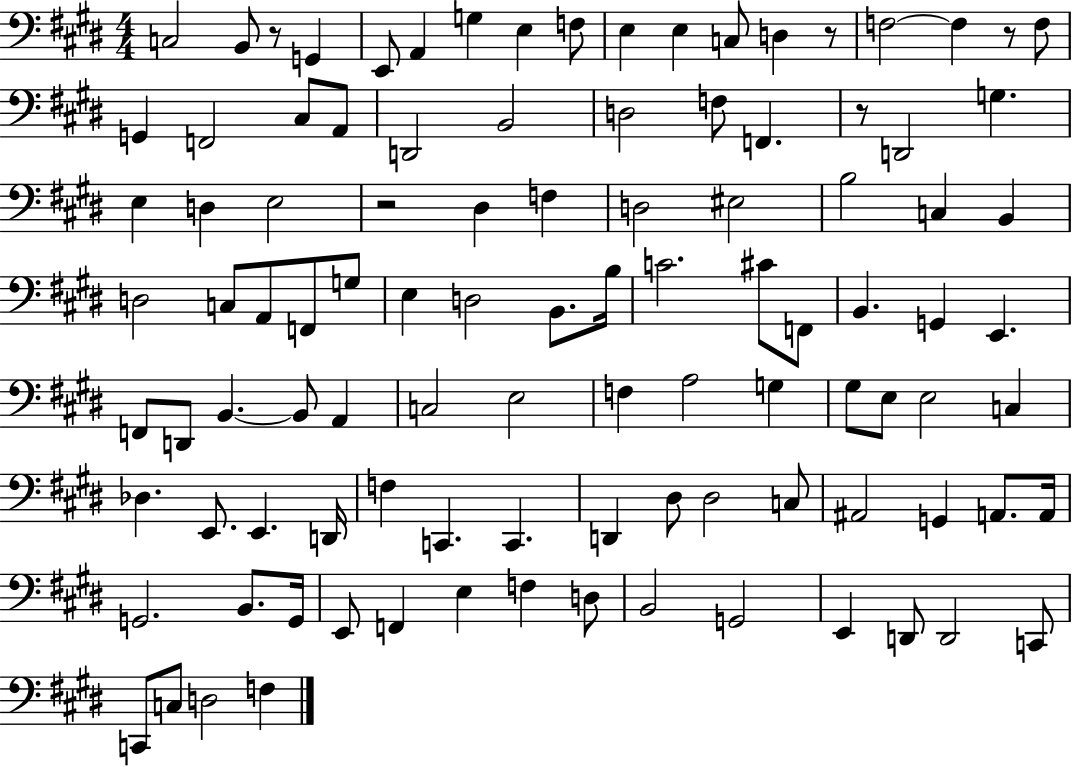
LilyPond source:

{
  \clef bass
  \numericTimeSignature
  \time 4/4
  \key e \major
  c2 b,8 r8 g,4 | e,8 a,4 g4 e4 f8 | e4 e4 c8 d4 r8 | f2~ f4 r8 f8 | \break g,4 f,2 cis8 a,8 | d,2 b,2 | d2 f8 f,4. | r8 d,2 g4. | \break e4 d4 e2 | r2 dis4 f4 | d2 eis2 | b2 c4 b,4 | \break d2 c8 a,8 f,8 g8 | e4 d2 b,8. b16 | c'2. cis'8 f,8 | b,4. g,4 e,4. | \break f,8 d,8 b,4.~ b,8 a,4 | c2 e2 | f4 a2 g4 | gis8 e8 e2 c4 | \break des4. e,8. e,4. d,16 | f4 c,4. c,4. | d,4 dis8 dis2 c8 | ais,2 g,4 a,8. a,16 | \break g,2. b,8. g,16 | e,8 f,4 e4 f4 d8 | b,2 g,2 | e,4 d,8 d,2 c,8 | \break c,8 c8 d2 f4 | \bar "|."
}